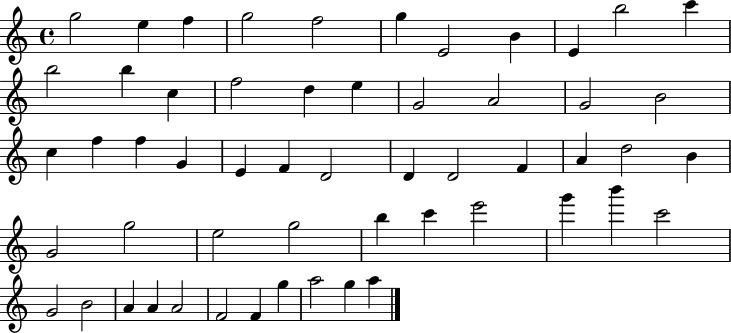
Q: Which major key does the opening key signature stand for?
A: C major